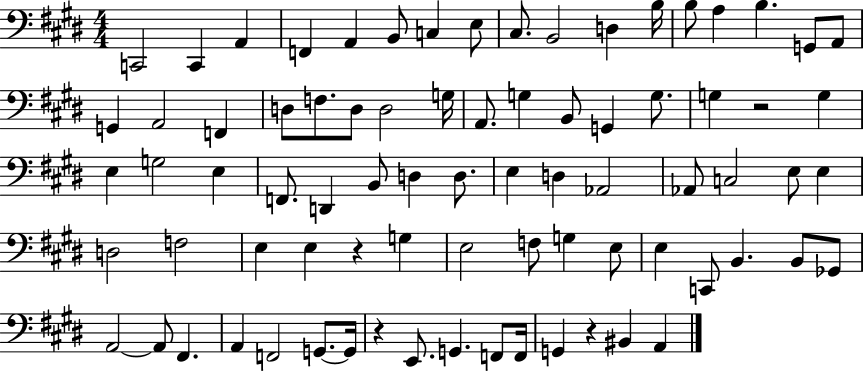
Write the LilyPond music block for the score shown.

{
  \clef bass
  \numericTimeSignature
  \time 4/4
  \key e \major
  c,2 c,4 a,4 | f,4 a,4 b,8 c4 e8 | cis8. b,2 d4 b16 | b8 a4 b4. g,8 a,8 | \break g,4 a,2 f,4 | d8 f8. d8 d2 g16 | a,8. g4 b,8 g,4 g8. | g4 r2 g4 | \break e4 g2 e4 | f,8. d,4 b,8 d4 d8. | e4 d4 aes,2 | aes,8 c2 e8 e4 | \break d2 f2 | e4 e4 r4 g4 | e2 f8 g4 e8 | e4 c,8 b,4. b,8 ges,8 | \break a,2~ a,8 fis,4. | a,4 f,2 g,8.~ g,16 | r4 e,8. g,4. f,8 f,16 | g,4 r4 bis,4 a,4 | \break \bar "|."
}